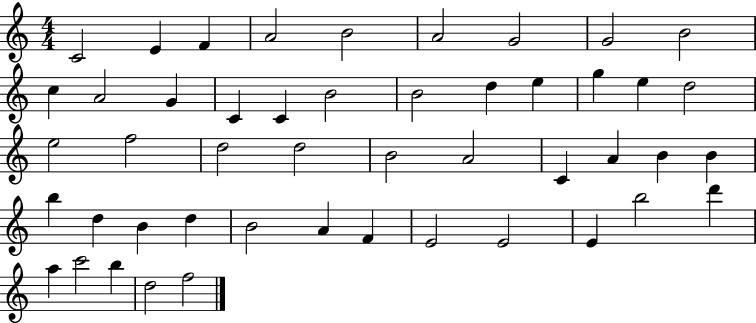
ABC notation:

X:1
T:
M:4/4
L:1/8
K:C
C4 E2 F2 | A4 B4 | A4 G4 | G4 B4 |
c2 A4 G2 | C2 C2 B4 | B4 d2 e2 | g2 e2 d4 |
e4 f4 | d4 d4 | B4 A4 | C2 A2 B2 B2 |
b2 d2 B2 d2 | B4 A2 F2 | E4 E4 | E2 b4 d'2 |
a2 c'4 b2 | d4 f4 |]